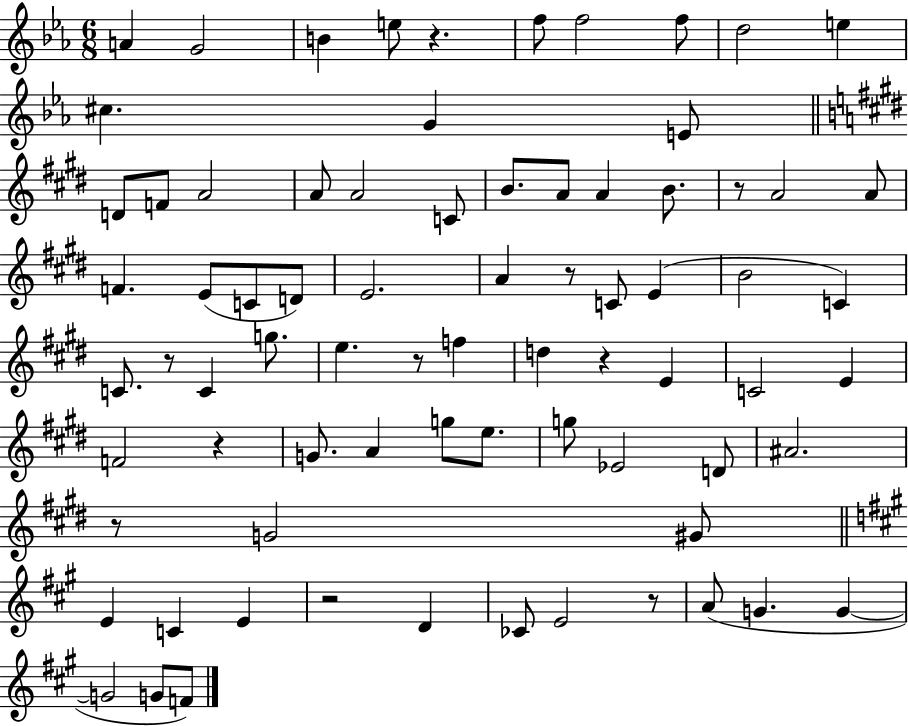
A4/q G4/h B4/q E5/e R/q. F5/e F5/h F5/e D5/h E5/q C#5/q. G4/q E4/e D4/e F4/e A4/h A4/e A4/h C4/e B4/e. A4/e A4/q B4/e. R/e A4/h A4/e F4/q. E4/e C4/e D4/e E4/h. A4/q R/e C4/e E4/q B4/h C4/q C4/e. R/e C4/q G5/e. E5/q. R/e F5/q D5/q R/q E4/q C4/h E4/q F4/h R/q G4/e. A4/q G5/e E5/e. G5/e Eb4/h D4/e A#4/h. R/e G4/h G#4/e E4/q C4/q E4/q R/h D4/q Cb4/e E4/h R/e A4/e G4/q. G4/q G4/h G4/e F4/e